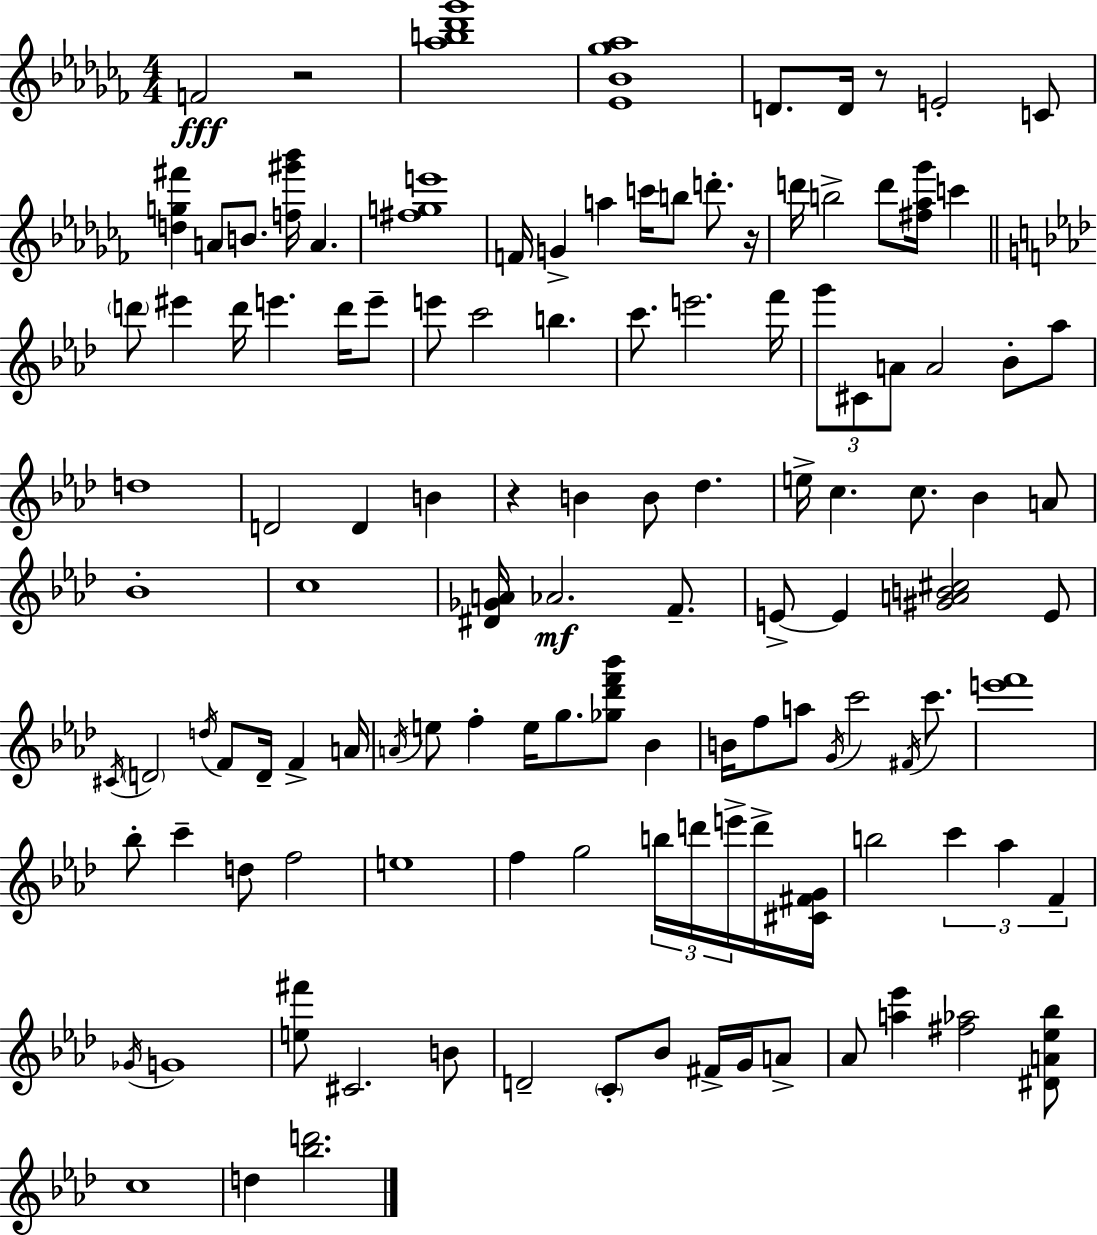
X:1
T:
M:4/4
L:1/8
K:Abm
!fff!=F4 z4 | [a=bd'g']8 | [EBga]8 | =D3/2 =D/2 z .=E4 =C |
[=d=g^f']2 =A =B3/2 [=f^g'_b']/2 =A3 | [^f=g=e']8 | =F/2 !accent!=G2 =a2 =c'/2 =b .=d'3/2 z/2 | =d'/2 !accent!=b4 =d' [^fag']/2 =c'2 ||
K:Ab
=d' ^e'2 =d'/2 =e'3 =d'/2 !tenuto!=e' | =e' c'4 =b3 | c'3/2 =e'6 f'/2 | (3g' ^C =A =A4 .B _a |
=d8 | =D4 =D2 =B2 | z2 =B2 =B d3 | !accent!=e/2 c3 c3/2 B2 =A |
.B8 | c8 | [^D_G=A]/2 !mf!_A6 !tenuto!F3/2 | !accent!=E- =E2 [^G=A=B^c]4 =E |
{/^C/2} =D4 {/=d/2} F !tenuto!=D/2 !accent!F2 =A/2 | {/=A/2} =e .f2 =e/2 g3/2 [_gd'f'b'] B2 | =B/2 f =a {/G/2} c'4 {/^F/2} c'3/2 | [=e'f']8 |
.b !tenuto!c'2 =d f4 | =e8 | f2 g4 (3=b/2 =d'/2 !accent!=e'/2 !accent!=d'/2 [^C^FG]/2 | =b4 (3c'2 a2 !tenuto!F2 |
{/_G/2} =G8 | [=e^f'] ^C6 =B | !tenuto!=D4 .C B !accent!^F/2 G/2 !accent!=A | A [=ae']2 [^f_a]4 [^D=Aeb] |
c8 | =d2 [b=d']6 |]